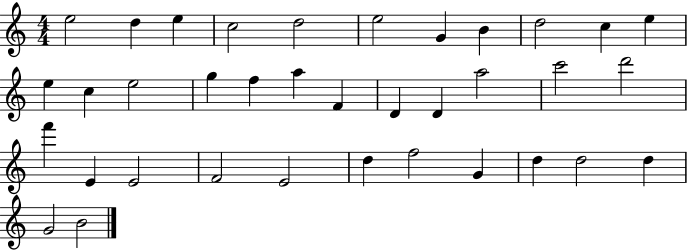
{
  \clef treble
  \numericTimeSignature
  \time 4/4
  \key c \major
  e''2 d''4 e''4 | c''2 d''2 | e''2 g'4 b'4 | d''2 c''4 e''4 | \break e''4 c''4 e''2 | g''4 f''4 a''4 f'4 | d'4 d'4 a''2 | c'''2 d'''2 | \break f'''4 e'4 e'2 | f'2 e'2 | d''4 f''2 g'4 | d''4 d''2 d''4 | \break g'2 b'2 | \bar "|."
}